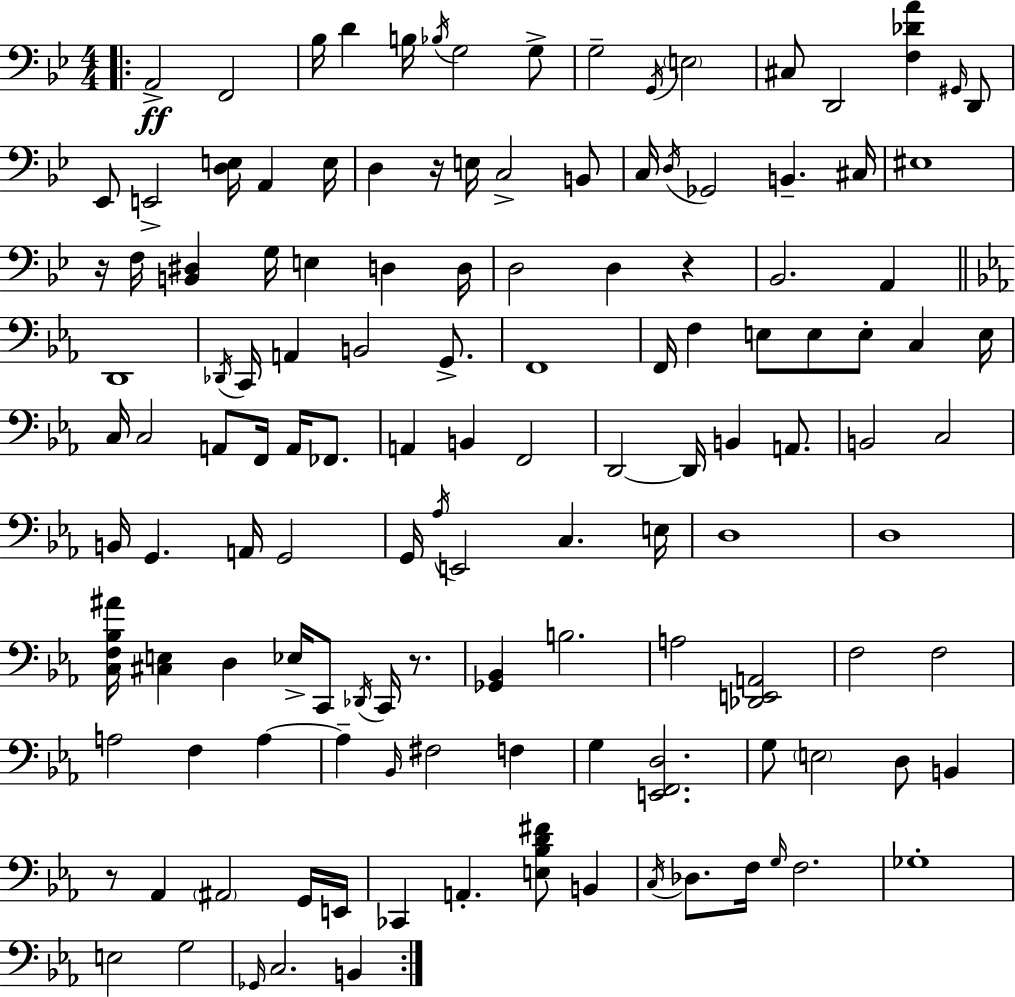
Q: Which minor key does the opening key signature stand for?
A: G minor